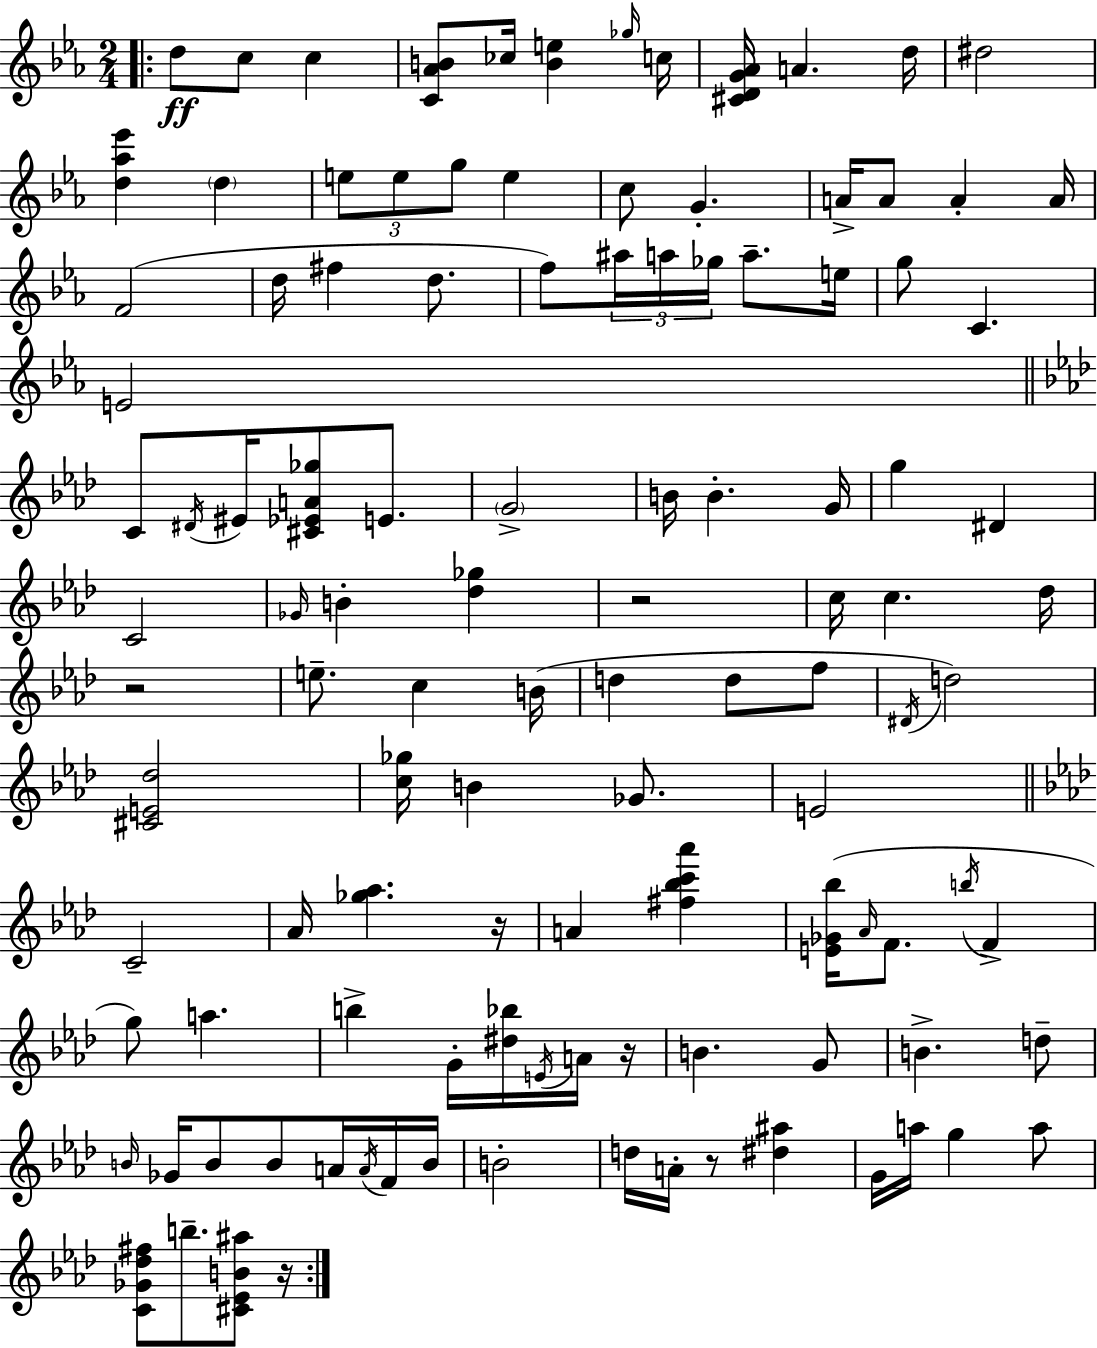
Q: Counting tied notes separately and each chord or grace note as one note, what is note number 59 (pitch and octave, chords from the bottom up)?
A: D5